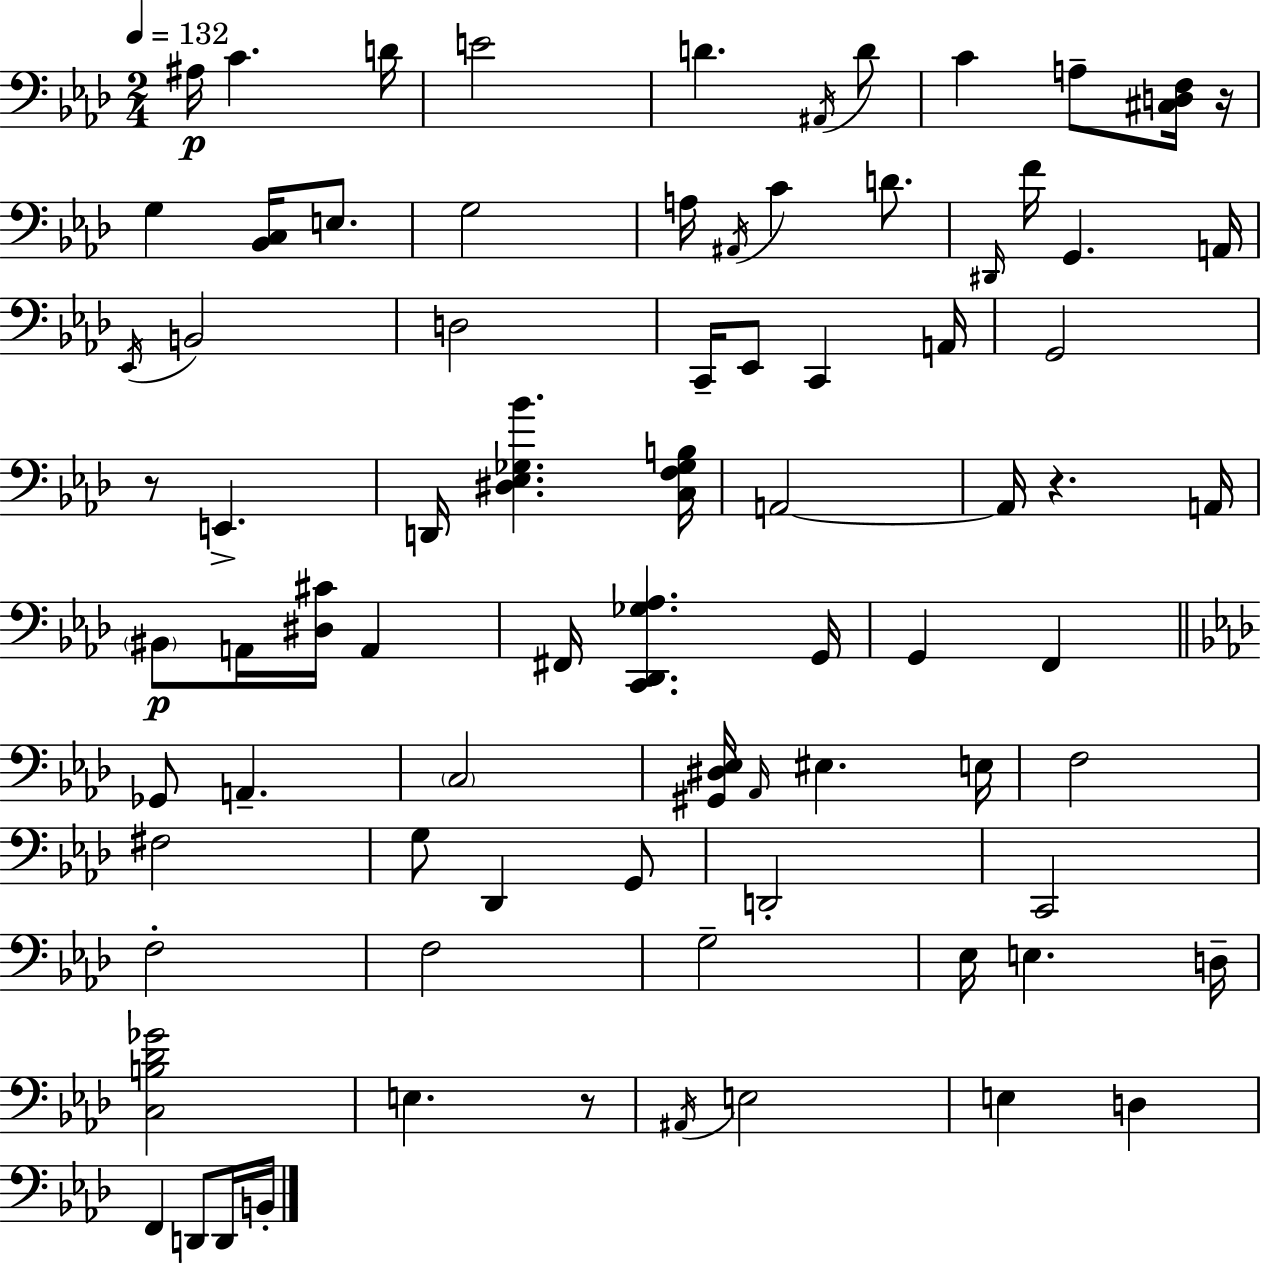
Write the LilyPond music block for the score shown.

{
  \clef bass
  \numericTimeSignature
  \time 2/4
  \key f \minor
  \tempo 4 = 132
  ais16\p c'4. d'16 | e'2 | d'4. \acciaccatura { ais,16 } d'8 | c'4 a8-- <cis d f>16 r16 | \break g4 <bes, c>16 e8. | g2 | a16 \acciaccatura { ais,16 } c'4 d'8. | \grace { dis,16 } f'16 g,4. a,16 | \break \acciaccatura { ees,16 } b,2 | d2 | c,16-- ees,8 c,4 a,16 | g,2 | \break r8 e,4.-> | d,16 <dis ees ges bes'>4. <c f ges b>16 | a,2~ | a,16 r4. a,16 | \break \parenthesize bis,8\p a,16 <dis cis'>16 a,4 | fis,16 <c, des, ges aes>4. g,16 | g,4 f,4 | \bar "||" \break \key f \minor ges,8 a,4.-- | \parenthesize c2 | <gis, dis ees>16 \grace { aes,16 } eis4. e16 | f2 | \break fis2 | g8 des,4 g,8 | d,2-. | c,2 | \break f2-. | f2 | g2-- | ees16 e4. d16-- | \break <c b des' ges'>2 | e4. r8 | \acciaccatura { ais,16 } e2 | e4 d4 | \break f,4 d,8 d,16 b,16-. | \bar "|."
}